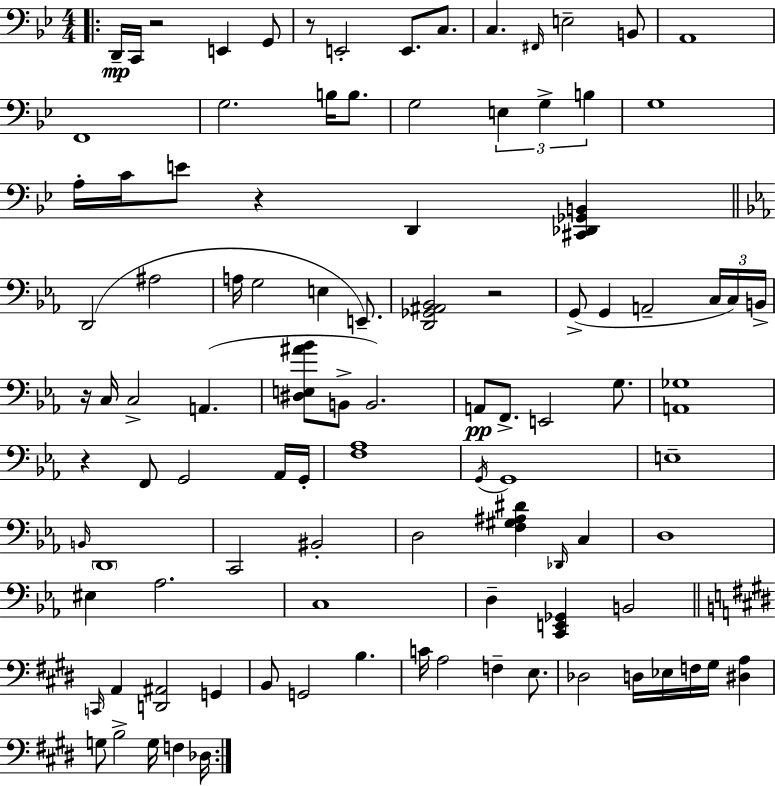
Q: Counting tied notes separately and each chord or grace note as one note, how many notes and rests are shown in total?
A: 101